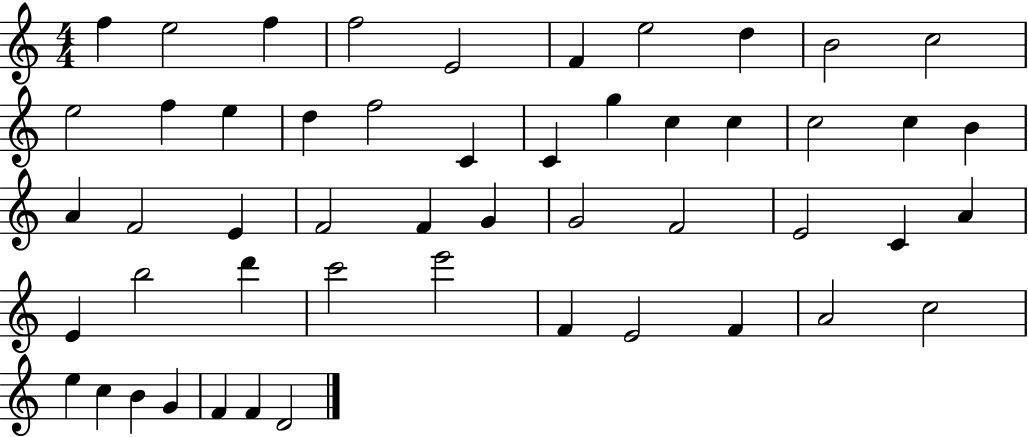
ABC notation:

X:1
T:
M:4/4
L:1/8
K:C
f2 e4 f2 | f4 E4 | F2 e4 d2 | B4 c4 |
e4 f2 e2 | d2 f4 C2 | C2 g2 c2 c2 | c4 c2 B2 |
A2 F4 E2 | F4 F2 G2 | G4 F4 | E4 C2 A2 |
E2 b4 d'2 | c'4 e'4 | F2 E4 F2 | A4 c4 |
e2 c2 B2 G2 | F2 F2 D4 |]